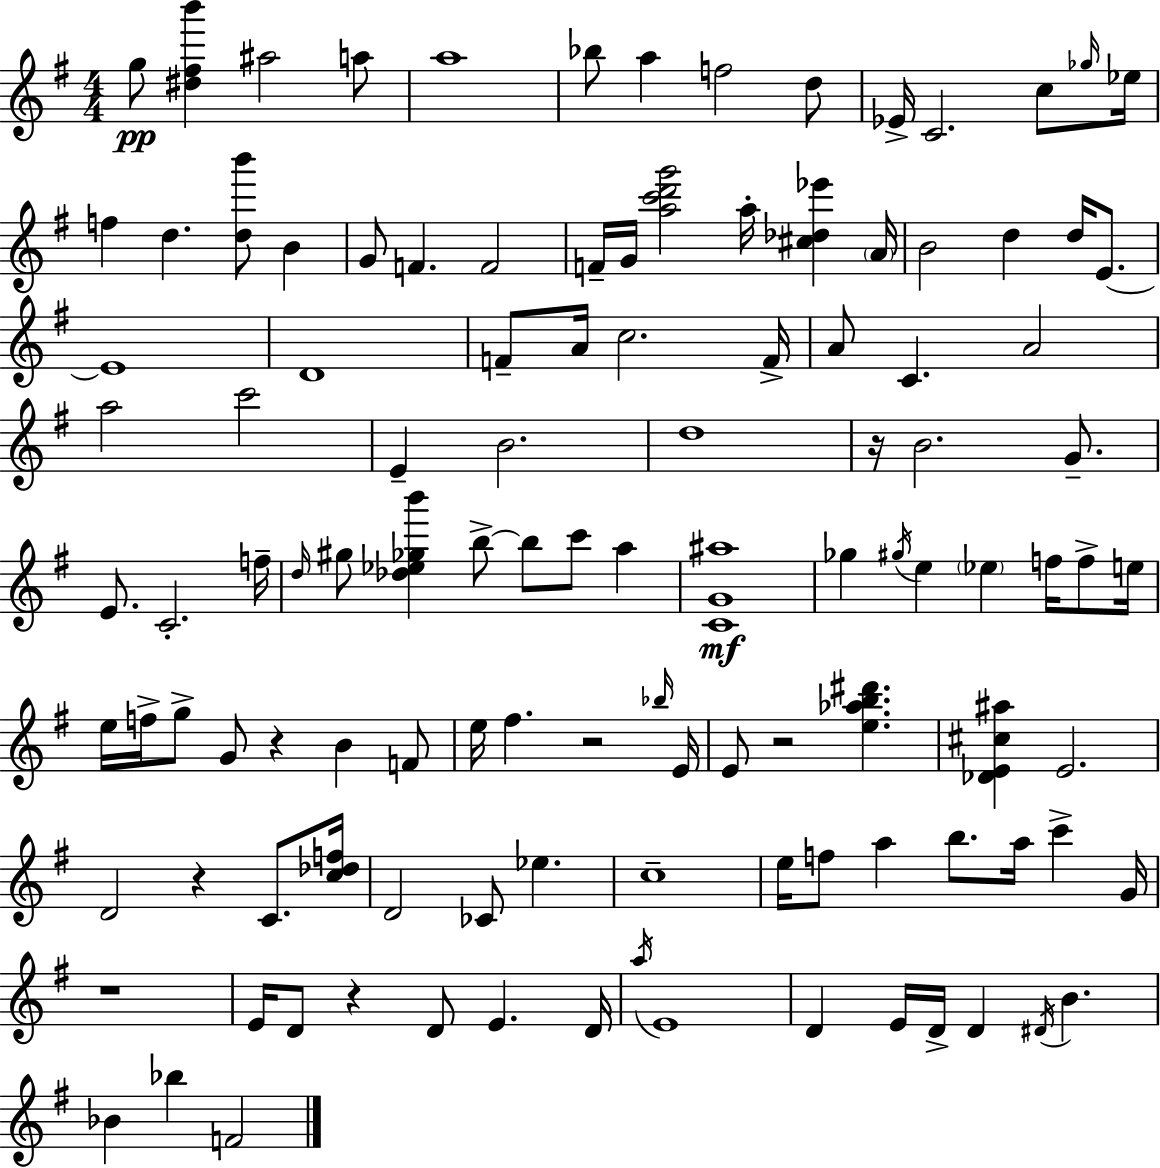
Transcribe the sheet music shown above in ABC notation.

X:1
T:
M:4/4
L:1/8
K:G
!pp!g [^dfb']2 ^a4 =a | a8 | _b a2 =f4 d | !accent!_E/2 C6 c {_g/2} _e/2 |
=f2 d3 [db'] B2 | G =F3 =F4 | !tenuto!=F/2 G/2 [ac'd'g']4 .a/2 [^c_d_e']2 A/2 | B4 d2 d/2 E3/2- |
E8 | D8 | !tenuto!=F A/2 c6 !accent!=F/2 | A C3 A4 |
a4 c'4 | !tenuto!E2 B6 | d8 | z/2 B6 !tenuto!G3/2 |
E3/2 .C6 !tenuto!=f/2 | {d/2} ^g [_d_e_gb']2 !accent!b- b c' a2 | !mf![CG^a]8 | _g2 {/^g/2} e2 _e2 =f/2 !accent!=f =e/2 |
e/2 !accent!=f/2 !accent!g G z2 B2 =F | e/2 f3 z4 {_b/2} E/2 | E z4 [e_ab^d']3 | [_DE^c^a]2 E6 |
D4 z2 C3/2 [c_d=f]/2 | D4 _C _e3 | !tenuto!c8 | e/2 =f a2 b3/2 a/2 !accent!c'2 G/2 |
z8 | E/2 D z2 D E3 D/2 | {/a/2} E8 | D2 E/2 !accent!D/2 D2 {/^D/2} B3 |
_B2 _b2 =F4 |]